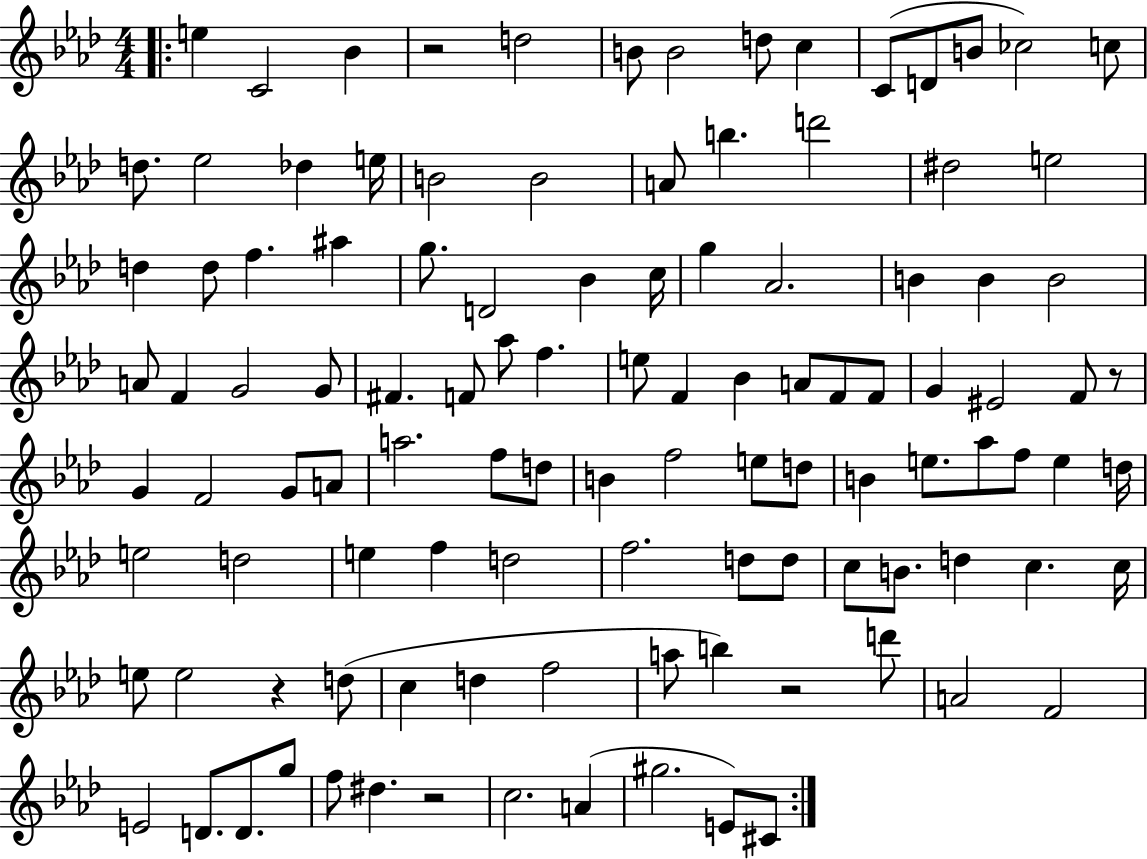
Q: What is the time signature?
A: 4/4